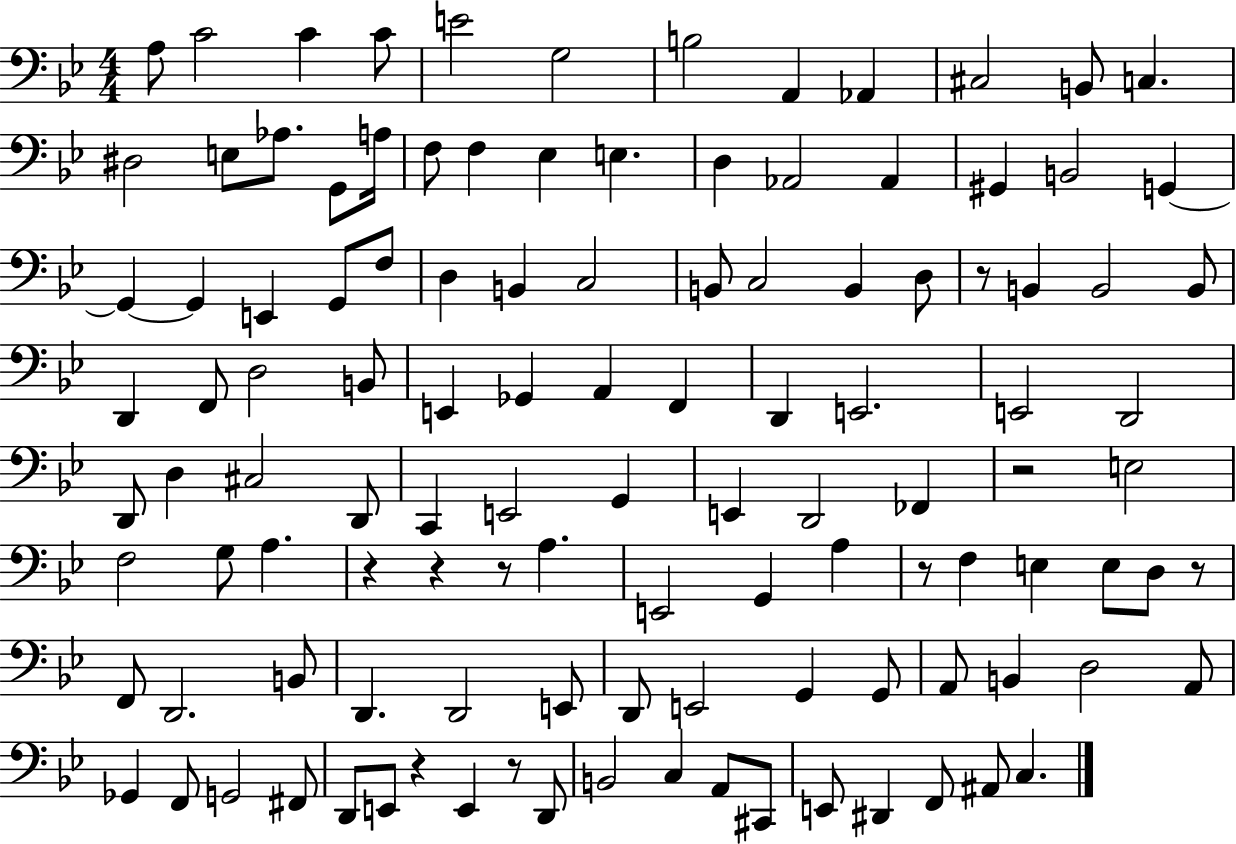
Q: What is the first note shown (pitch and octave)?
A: A3